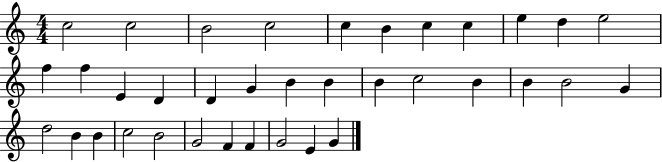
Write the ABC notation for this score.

X:1
T:
M:4/4
L:1/8
K:C
c4 c4 | B4 c4 | c2 B2 c2 c2 | e2 d2 e4 |
f2 f2 E2 D2 | D2 G2 B2 B2 | B2 c4 B2 | B2 B4 G2 |
d4 B2 B2 | c4 B4 | G4 F2 F2 | G4 E2 G2 |]